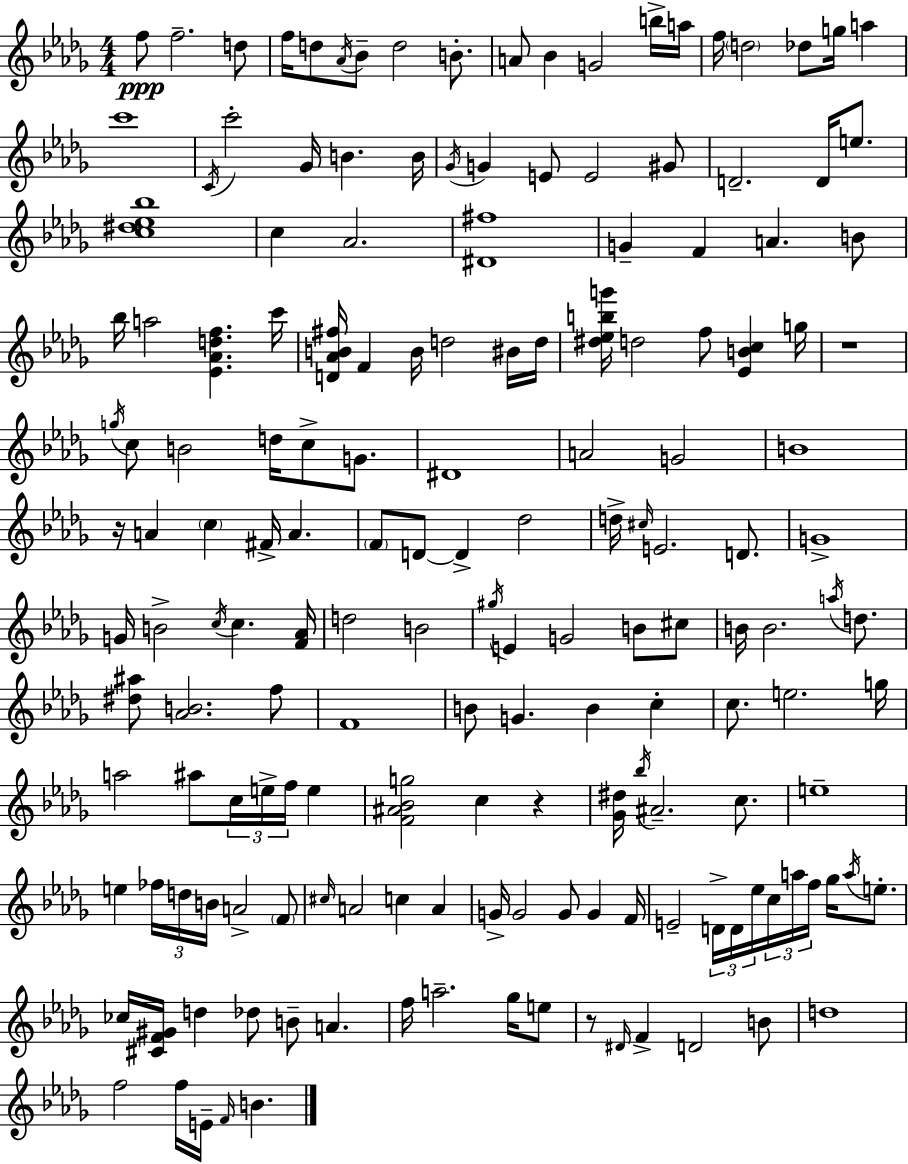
X:1
T:
M:4/4
L:1/8
K:Bbm
!ppp!f !tenuto!f6 =d | f/2 =d {/A/2} !tenuto!B =d4 .=B3/2 | =A B2 =G4 !accent!=b/2 =a/2 | f/2 =d4 _d =g/2 =a2 |
c'8 | {/C/2} .c'4 G/2 =B3 =B/2 | {/G/2} =G2 =E =E4 ^G | !tenuto!=D6 =D/2 =e3/2 |
[c^deb]8 | c2 A6 | [^D^f]8 | !tenuto!=G2 F2 =A3 =B |
b/2 =a4 [E_A=df]3 c'/2 | [=DA=B^f]/2 =F2 =B/2 =d4 ^B/2 =d/2 | [^de=b=g']/2 =d4 f [E=Bc]2 =g/2 | z8 |
{/=g/2} c =B4 =d/2 !accent!c =G3/2 | ^D8 | =A4 =G4 | =B8 |
z/2 =A2 c2 !accent!^F/2 =A3 | F =D- !accent!=D2 _d4 | !accent!=d/2 {^c/2} =E6 =D3/2 | !accent!=G8 |
=G/2 !accent!=B4 {/c/2} c3 [FA]/2 | =d4 =B4 | {/^g/2} =E2 =G4 =B ^c | =B/2 =B6 {/=a/2} =d3/2 |
[^d^a] [_A=B]6 f | F8 | =B =G3 =B2 .c2 | c3/2 =e6 =g/2 |
=a4 ^a (3c/2 !accent!=e/2 f/2 =e2 | [F^AB=g]4 c2 z2 | [G^d]/2 {/b/2} !tenuto!^A6 c3/2 | !tenuto!=e8 |
=e2 (3_f/2 =d/2 =B/2 !accent!=A4 =F | {^c/2} =A4 =c2 =A2 | !accent!=G/2 =G4 =G =G2 F/2 | !tenuto!=E4 (3!accent!=D/2 =D/2 _e/2 (3c/2 =a/2 f/2 g/2 {/=a/2} .=e3/2 |
_c/2 [^CF^G]/2 =d2 _d !tenuto!=B =A3 | f/2 !tenuto!=a6 g/2 =e | z {^D/2} !accent!F2 =D4 =B | =d8 |
f4 f/2 !tenuto!=E/2 {F/2} =B3 |]